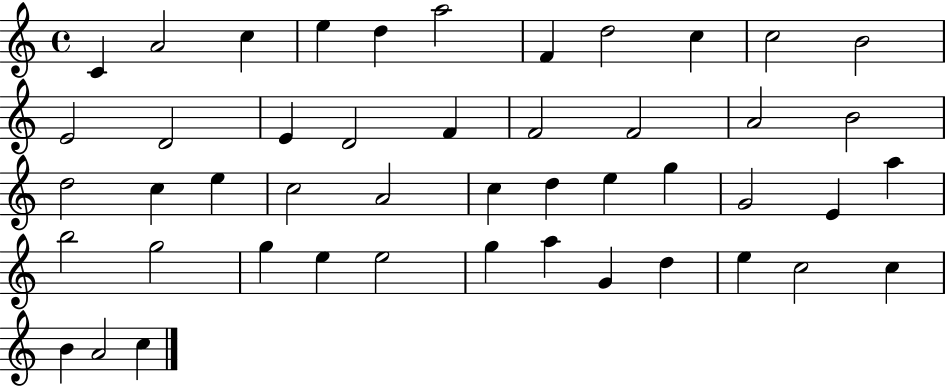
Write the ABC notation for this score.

X:1
T:
M:C
L:1/8
K:C
C2 A4 c2 | e2 d2 a4 | F2 d4 c2 | c4 B4 |
E4 D4 | E2 D4 F2 | F4 F4 | A4 B4 |
d4 c2 e2 | c4 A4 | c2 d2 e2 g2 | G4 E2 a2 |
b4 g4 | g2 e2 e4 | g2 a2 G2 d2 | e2 c4 c2 |
B2 A4 c2 |]